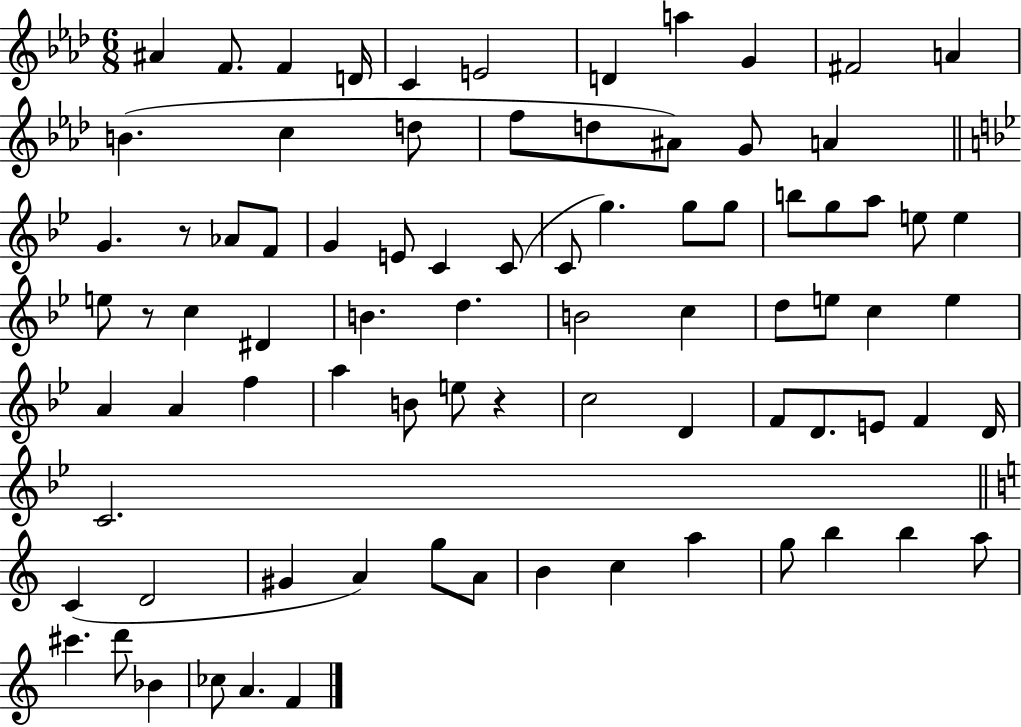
{
  \clef treble
  \numericTimeSignature
  \time 6/8
  \key aes \major
  ais'4 f'8. f'4 d'16 | c'4 e'2 | d'4 a''4 g'4 | fis'2 a'4 | \break b'4.( c''4 d''8 | f''8 d''8 ais'8) g'8 a'4 | \bar "||" \break \key g \minor g'4. r8 aes'8 f'8 | g'4 e'8 c'4 c'8( | c'8 g''4.) g''8 g''8 | b''8 g''8 a''8 e''8 e''4 | \break e''8 r8 c''4 dis'4 | b'4. d''4. | b'2 c''4 | d''8 e''8 c''4 e''4 | \break a'4 a'4 f''4 | a''4 b'8 e''8 r4 | c''2 d'4 | f'8 d'8. e'8 f'4 d'16 | \break c'2. | \bar "||" \break \key c \major c'4( d'2 | gis'4 a'4) g''8 a'8 | b'4 c''4 a''4 | g''8 b''4 b''4 a''8 | \break cis'''4. d'''8 bes'4 | ces''8 a'4. f'4 | \bar "|."
}